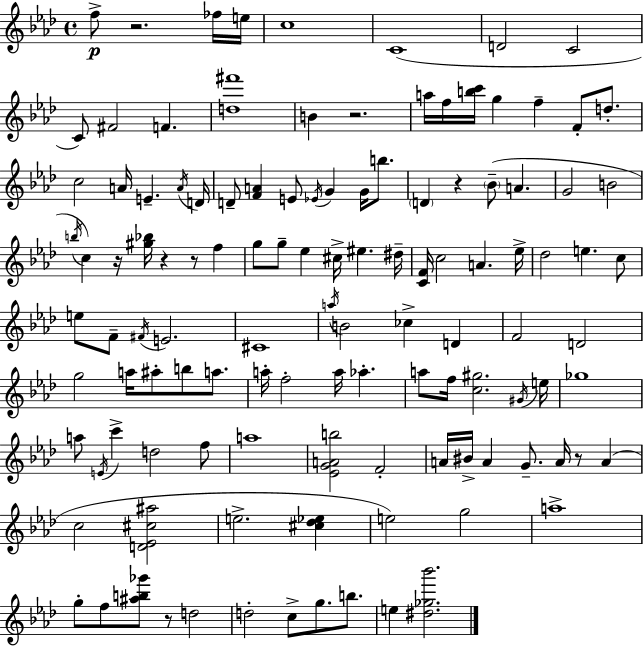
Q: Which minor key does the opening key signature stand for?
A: F minor